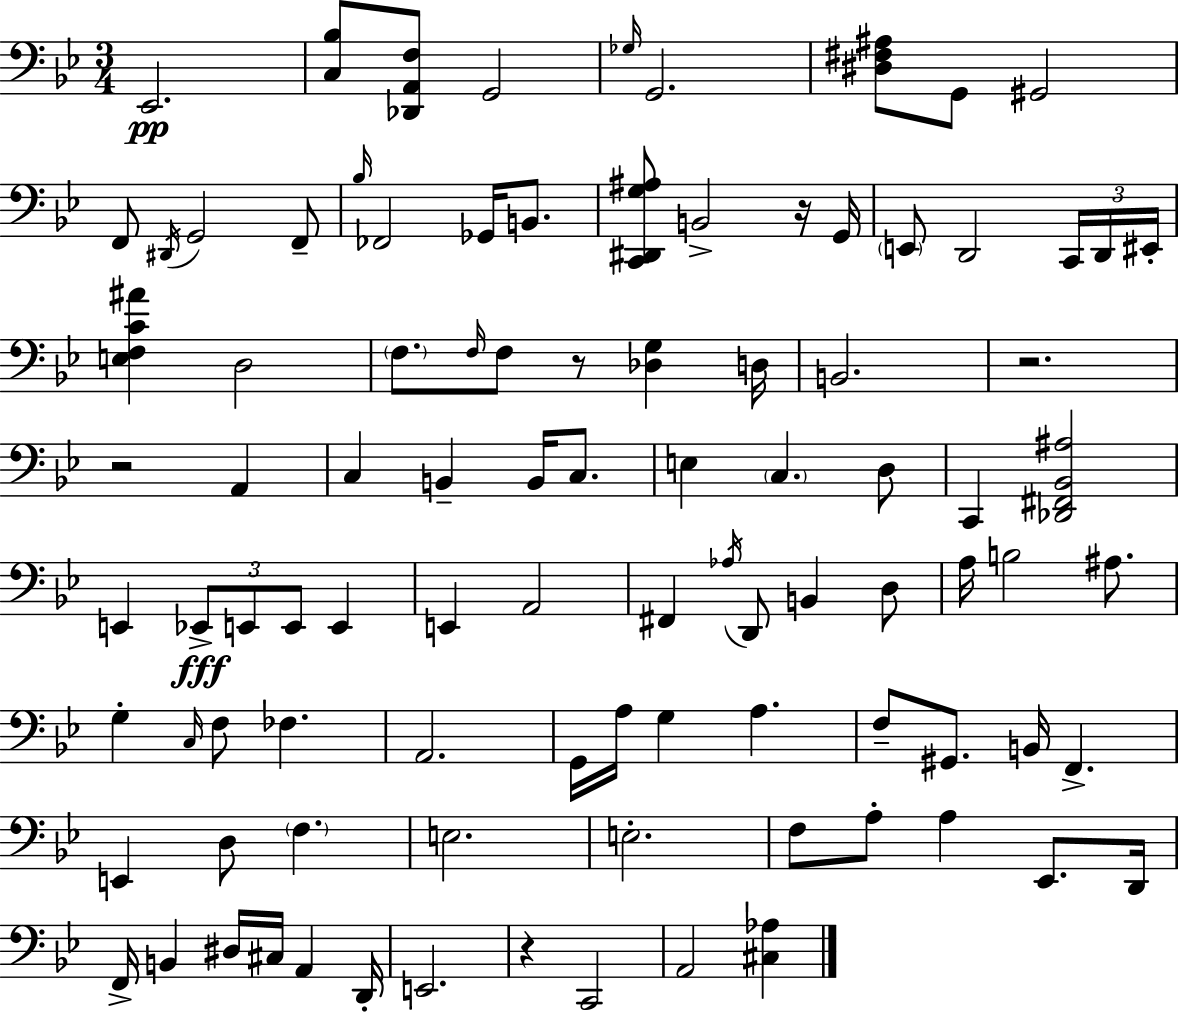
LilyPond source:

{
  \clef bass
  \numericTimeSignature
  \time 3/4
  \key bes \major
  ees,2.\pp | <c bes>8 <des, a, f>8 g,2 | \grace { ges16 } g,2. | <dis fis ais>8 g,8 gis,2 | \break f,8 \acciaccatura { dis,16 } g,2 f,8-- | \grace { bes16 } fes,2 ges,16 b,8. | <c, dis, g ais>8 b,2-> r16 g,16 | \parenthesize e,8 d,2 \tuplet 3/2 { c,16 d,16 eis,16-. } | \break <e f c' ais'>4 d2 | \parenthesize f8. \grace { f16 } f8 r8 <des g>4 d16 | b,2. | r2. | \break r2 a,4 | c4 b,4-- b,16 c8. | e4 \parenthesize c4. d8 | c,4 <des, fis, bes, ais>2 | \break e,4 \tuplet 3/2 { ees,8->\fff e,8 e,8 } e,4 | e,4 a,2 | fis,4 \acciaccatura { aes16 } d,8 b,4 d8 | a16 b2 ais8. | \break g4-. \grace { c16 } f8 fes4. | a,2. | g,16 a16 g4 a4. | f8-- gis,8. b,16 f,4.-> | \break e,4 d8 \parenthesize f4. | e2. | e2.-. | f8 a8-. a4 ees,8. d,16 | \break f,16-> b,4 dis16 cis16 a,4 d,16-. | e,2. | r4 c,2 | a,2 <cis aes>4 | \break \bar "|."
}